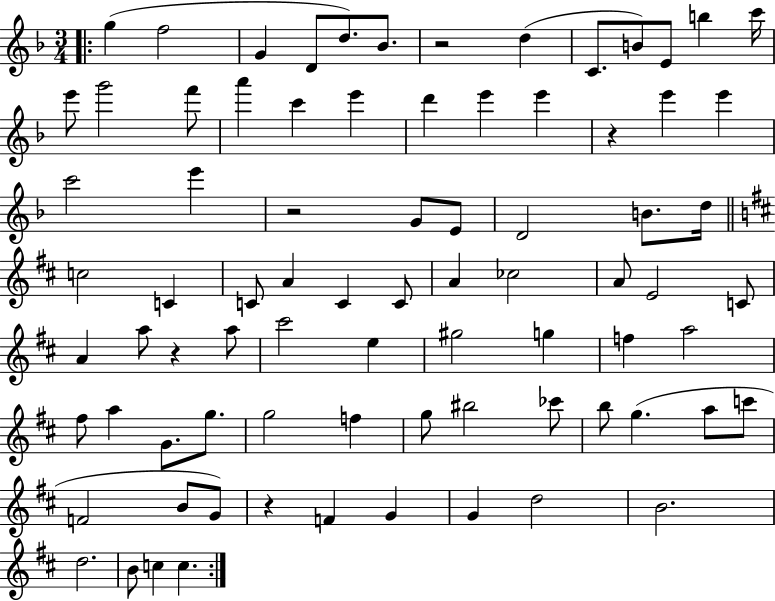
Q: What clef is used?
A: treble